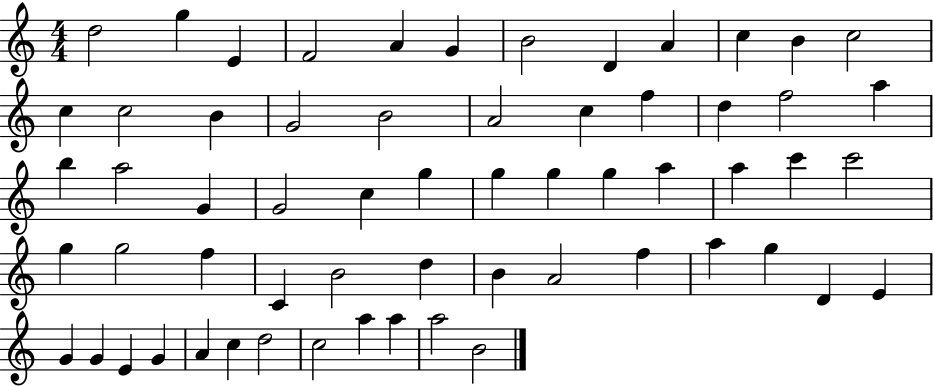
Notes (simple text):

D5/h G5/q E4/q F4/h A4/q G4/q B4/h D4/q A4/q C5/q B4/q C5/h C5/q C5/h B4/q G4/h B4/h A4/h C5/q F5/q D5/q F5/h A5/q B5/q A5/h G4/q G4/h C5/q G5/q G5/q G5/q G5/q A5/q A5/q C6/q C6/h G5/q G5/h F5/q C4/q B4/h D5/q B4/q A4/h F5/q A5/q G5/q D4/q E4/q G4/q G4/q E4/q G4/q A4/q C5/q D5/h C5/h A5/q A5/q A5/h B4/h